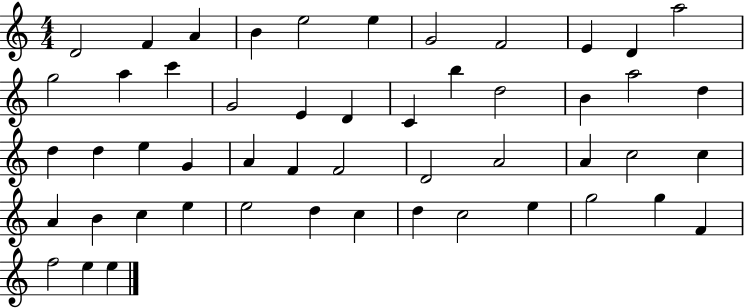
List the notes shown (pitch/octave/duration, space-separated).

D4/h F4/q A4/q B4/q E5/h E5/q G4/h F4/h E4/q D4/q A5/h G5/h A5/q C6/q G4/h E4/q D4/q C4/q B5/q D5/h B4/q A5/h D5/q D5/q D5/q E5/q G4/q A4/q F4/q F4/h D4/h A4/h A4/q C5/h C5/q A4/q B4/q C5/q E5/q E5/h D5/q C5/q D5/q C5/h E5/q G5/h G5/q F4/q F5/h E5/q E5/q